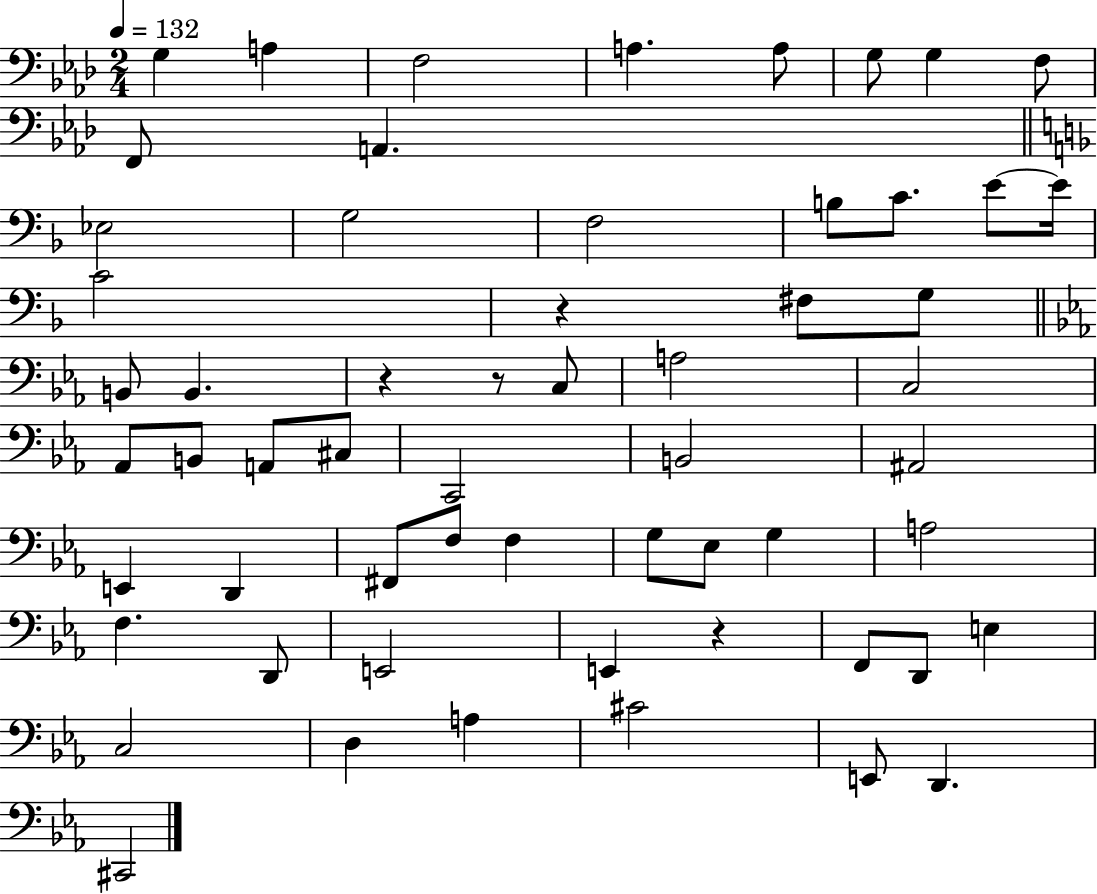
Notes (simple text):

G3/q A3/q F3/h A3/q. A3/e G3/e G3/q F3/e F2/e A2/q. Eb3/h G3/h F3/h B3/e C4/e. E4/e E4/s C4/h R/q F#3/e G3/e B2/e B2/q. R/q R/e C3/e A3/h C3/h Ab2/e B2/e A2/e C#3/e C2/h B2/h A#2/h E2/q D2/q F#2/e F3/e F3/q G3/e Eb3/e G3/q A3/h F3/q. D2/e E2/h E2/q R/q F2/e D2/e E3/q C3/h D3/q A3/q C#4/h E2/e D2/q. C#2/h